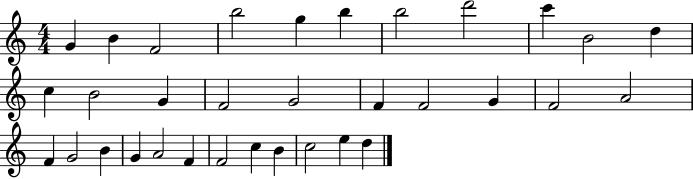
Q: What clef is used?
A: treble